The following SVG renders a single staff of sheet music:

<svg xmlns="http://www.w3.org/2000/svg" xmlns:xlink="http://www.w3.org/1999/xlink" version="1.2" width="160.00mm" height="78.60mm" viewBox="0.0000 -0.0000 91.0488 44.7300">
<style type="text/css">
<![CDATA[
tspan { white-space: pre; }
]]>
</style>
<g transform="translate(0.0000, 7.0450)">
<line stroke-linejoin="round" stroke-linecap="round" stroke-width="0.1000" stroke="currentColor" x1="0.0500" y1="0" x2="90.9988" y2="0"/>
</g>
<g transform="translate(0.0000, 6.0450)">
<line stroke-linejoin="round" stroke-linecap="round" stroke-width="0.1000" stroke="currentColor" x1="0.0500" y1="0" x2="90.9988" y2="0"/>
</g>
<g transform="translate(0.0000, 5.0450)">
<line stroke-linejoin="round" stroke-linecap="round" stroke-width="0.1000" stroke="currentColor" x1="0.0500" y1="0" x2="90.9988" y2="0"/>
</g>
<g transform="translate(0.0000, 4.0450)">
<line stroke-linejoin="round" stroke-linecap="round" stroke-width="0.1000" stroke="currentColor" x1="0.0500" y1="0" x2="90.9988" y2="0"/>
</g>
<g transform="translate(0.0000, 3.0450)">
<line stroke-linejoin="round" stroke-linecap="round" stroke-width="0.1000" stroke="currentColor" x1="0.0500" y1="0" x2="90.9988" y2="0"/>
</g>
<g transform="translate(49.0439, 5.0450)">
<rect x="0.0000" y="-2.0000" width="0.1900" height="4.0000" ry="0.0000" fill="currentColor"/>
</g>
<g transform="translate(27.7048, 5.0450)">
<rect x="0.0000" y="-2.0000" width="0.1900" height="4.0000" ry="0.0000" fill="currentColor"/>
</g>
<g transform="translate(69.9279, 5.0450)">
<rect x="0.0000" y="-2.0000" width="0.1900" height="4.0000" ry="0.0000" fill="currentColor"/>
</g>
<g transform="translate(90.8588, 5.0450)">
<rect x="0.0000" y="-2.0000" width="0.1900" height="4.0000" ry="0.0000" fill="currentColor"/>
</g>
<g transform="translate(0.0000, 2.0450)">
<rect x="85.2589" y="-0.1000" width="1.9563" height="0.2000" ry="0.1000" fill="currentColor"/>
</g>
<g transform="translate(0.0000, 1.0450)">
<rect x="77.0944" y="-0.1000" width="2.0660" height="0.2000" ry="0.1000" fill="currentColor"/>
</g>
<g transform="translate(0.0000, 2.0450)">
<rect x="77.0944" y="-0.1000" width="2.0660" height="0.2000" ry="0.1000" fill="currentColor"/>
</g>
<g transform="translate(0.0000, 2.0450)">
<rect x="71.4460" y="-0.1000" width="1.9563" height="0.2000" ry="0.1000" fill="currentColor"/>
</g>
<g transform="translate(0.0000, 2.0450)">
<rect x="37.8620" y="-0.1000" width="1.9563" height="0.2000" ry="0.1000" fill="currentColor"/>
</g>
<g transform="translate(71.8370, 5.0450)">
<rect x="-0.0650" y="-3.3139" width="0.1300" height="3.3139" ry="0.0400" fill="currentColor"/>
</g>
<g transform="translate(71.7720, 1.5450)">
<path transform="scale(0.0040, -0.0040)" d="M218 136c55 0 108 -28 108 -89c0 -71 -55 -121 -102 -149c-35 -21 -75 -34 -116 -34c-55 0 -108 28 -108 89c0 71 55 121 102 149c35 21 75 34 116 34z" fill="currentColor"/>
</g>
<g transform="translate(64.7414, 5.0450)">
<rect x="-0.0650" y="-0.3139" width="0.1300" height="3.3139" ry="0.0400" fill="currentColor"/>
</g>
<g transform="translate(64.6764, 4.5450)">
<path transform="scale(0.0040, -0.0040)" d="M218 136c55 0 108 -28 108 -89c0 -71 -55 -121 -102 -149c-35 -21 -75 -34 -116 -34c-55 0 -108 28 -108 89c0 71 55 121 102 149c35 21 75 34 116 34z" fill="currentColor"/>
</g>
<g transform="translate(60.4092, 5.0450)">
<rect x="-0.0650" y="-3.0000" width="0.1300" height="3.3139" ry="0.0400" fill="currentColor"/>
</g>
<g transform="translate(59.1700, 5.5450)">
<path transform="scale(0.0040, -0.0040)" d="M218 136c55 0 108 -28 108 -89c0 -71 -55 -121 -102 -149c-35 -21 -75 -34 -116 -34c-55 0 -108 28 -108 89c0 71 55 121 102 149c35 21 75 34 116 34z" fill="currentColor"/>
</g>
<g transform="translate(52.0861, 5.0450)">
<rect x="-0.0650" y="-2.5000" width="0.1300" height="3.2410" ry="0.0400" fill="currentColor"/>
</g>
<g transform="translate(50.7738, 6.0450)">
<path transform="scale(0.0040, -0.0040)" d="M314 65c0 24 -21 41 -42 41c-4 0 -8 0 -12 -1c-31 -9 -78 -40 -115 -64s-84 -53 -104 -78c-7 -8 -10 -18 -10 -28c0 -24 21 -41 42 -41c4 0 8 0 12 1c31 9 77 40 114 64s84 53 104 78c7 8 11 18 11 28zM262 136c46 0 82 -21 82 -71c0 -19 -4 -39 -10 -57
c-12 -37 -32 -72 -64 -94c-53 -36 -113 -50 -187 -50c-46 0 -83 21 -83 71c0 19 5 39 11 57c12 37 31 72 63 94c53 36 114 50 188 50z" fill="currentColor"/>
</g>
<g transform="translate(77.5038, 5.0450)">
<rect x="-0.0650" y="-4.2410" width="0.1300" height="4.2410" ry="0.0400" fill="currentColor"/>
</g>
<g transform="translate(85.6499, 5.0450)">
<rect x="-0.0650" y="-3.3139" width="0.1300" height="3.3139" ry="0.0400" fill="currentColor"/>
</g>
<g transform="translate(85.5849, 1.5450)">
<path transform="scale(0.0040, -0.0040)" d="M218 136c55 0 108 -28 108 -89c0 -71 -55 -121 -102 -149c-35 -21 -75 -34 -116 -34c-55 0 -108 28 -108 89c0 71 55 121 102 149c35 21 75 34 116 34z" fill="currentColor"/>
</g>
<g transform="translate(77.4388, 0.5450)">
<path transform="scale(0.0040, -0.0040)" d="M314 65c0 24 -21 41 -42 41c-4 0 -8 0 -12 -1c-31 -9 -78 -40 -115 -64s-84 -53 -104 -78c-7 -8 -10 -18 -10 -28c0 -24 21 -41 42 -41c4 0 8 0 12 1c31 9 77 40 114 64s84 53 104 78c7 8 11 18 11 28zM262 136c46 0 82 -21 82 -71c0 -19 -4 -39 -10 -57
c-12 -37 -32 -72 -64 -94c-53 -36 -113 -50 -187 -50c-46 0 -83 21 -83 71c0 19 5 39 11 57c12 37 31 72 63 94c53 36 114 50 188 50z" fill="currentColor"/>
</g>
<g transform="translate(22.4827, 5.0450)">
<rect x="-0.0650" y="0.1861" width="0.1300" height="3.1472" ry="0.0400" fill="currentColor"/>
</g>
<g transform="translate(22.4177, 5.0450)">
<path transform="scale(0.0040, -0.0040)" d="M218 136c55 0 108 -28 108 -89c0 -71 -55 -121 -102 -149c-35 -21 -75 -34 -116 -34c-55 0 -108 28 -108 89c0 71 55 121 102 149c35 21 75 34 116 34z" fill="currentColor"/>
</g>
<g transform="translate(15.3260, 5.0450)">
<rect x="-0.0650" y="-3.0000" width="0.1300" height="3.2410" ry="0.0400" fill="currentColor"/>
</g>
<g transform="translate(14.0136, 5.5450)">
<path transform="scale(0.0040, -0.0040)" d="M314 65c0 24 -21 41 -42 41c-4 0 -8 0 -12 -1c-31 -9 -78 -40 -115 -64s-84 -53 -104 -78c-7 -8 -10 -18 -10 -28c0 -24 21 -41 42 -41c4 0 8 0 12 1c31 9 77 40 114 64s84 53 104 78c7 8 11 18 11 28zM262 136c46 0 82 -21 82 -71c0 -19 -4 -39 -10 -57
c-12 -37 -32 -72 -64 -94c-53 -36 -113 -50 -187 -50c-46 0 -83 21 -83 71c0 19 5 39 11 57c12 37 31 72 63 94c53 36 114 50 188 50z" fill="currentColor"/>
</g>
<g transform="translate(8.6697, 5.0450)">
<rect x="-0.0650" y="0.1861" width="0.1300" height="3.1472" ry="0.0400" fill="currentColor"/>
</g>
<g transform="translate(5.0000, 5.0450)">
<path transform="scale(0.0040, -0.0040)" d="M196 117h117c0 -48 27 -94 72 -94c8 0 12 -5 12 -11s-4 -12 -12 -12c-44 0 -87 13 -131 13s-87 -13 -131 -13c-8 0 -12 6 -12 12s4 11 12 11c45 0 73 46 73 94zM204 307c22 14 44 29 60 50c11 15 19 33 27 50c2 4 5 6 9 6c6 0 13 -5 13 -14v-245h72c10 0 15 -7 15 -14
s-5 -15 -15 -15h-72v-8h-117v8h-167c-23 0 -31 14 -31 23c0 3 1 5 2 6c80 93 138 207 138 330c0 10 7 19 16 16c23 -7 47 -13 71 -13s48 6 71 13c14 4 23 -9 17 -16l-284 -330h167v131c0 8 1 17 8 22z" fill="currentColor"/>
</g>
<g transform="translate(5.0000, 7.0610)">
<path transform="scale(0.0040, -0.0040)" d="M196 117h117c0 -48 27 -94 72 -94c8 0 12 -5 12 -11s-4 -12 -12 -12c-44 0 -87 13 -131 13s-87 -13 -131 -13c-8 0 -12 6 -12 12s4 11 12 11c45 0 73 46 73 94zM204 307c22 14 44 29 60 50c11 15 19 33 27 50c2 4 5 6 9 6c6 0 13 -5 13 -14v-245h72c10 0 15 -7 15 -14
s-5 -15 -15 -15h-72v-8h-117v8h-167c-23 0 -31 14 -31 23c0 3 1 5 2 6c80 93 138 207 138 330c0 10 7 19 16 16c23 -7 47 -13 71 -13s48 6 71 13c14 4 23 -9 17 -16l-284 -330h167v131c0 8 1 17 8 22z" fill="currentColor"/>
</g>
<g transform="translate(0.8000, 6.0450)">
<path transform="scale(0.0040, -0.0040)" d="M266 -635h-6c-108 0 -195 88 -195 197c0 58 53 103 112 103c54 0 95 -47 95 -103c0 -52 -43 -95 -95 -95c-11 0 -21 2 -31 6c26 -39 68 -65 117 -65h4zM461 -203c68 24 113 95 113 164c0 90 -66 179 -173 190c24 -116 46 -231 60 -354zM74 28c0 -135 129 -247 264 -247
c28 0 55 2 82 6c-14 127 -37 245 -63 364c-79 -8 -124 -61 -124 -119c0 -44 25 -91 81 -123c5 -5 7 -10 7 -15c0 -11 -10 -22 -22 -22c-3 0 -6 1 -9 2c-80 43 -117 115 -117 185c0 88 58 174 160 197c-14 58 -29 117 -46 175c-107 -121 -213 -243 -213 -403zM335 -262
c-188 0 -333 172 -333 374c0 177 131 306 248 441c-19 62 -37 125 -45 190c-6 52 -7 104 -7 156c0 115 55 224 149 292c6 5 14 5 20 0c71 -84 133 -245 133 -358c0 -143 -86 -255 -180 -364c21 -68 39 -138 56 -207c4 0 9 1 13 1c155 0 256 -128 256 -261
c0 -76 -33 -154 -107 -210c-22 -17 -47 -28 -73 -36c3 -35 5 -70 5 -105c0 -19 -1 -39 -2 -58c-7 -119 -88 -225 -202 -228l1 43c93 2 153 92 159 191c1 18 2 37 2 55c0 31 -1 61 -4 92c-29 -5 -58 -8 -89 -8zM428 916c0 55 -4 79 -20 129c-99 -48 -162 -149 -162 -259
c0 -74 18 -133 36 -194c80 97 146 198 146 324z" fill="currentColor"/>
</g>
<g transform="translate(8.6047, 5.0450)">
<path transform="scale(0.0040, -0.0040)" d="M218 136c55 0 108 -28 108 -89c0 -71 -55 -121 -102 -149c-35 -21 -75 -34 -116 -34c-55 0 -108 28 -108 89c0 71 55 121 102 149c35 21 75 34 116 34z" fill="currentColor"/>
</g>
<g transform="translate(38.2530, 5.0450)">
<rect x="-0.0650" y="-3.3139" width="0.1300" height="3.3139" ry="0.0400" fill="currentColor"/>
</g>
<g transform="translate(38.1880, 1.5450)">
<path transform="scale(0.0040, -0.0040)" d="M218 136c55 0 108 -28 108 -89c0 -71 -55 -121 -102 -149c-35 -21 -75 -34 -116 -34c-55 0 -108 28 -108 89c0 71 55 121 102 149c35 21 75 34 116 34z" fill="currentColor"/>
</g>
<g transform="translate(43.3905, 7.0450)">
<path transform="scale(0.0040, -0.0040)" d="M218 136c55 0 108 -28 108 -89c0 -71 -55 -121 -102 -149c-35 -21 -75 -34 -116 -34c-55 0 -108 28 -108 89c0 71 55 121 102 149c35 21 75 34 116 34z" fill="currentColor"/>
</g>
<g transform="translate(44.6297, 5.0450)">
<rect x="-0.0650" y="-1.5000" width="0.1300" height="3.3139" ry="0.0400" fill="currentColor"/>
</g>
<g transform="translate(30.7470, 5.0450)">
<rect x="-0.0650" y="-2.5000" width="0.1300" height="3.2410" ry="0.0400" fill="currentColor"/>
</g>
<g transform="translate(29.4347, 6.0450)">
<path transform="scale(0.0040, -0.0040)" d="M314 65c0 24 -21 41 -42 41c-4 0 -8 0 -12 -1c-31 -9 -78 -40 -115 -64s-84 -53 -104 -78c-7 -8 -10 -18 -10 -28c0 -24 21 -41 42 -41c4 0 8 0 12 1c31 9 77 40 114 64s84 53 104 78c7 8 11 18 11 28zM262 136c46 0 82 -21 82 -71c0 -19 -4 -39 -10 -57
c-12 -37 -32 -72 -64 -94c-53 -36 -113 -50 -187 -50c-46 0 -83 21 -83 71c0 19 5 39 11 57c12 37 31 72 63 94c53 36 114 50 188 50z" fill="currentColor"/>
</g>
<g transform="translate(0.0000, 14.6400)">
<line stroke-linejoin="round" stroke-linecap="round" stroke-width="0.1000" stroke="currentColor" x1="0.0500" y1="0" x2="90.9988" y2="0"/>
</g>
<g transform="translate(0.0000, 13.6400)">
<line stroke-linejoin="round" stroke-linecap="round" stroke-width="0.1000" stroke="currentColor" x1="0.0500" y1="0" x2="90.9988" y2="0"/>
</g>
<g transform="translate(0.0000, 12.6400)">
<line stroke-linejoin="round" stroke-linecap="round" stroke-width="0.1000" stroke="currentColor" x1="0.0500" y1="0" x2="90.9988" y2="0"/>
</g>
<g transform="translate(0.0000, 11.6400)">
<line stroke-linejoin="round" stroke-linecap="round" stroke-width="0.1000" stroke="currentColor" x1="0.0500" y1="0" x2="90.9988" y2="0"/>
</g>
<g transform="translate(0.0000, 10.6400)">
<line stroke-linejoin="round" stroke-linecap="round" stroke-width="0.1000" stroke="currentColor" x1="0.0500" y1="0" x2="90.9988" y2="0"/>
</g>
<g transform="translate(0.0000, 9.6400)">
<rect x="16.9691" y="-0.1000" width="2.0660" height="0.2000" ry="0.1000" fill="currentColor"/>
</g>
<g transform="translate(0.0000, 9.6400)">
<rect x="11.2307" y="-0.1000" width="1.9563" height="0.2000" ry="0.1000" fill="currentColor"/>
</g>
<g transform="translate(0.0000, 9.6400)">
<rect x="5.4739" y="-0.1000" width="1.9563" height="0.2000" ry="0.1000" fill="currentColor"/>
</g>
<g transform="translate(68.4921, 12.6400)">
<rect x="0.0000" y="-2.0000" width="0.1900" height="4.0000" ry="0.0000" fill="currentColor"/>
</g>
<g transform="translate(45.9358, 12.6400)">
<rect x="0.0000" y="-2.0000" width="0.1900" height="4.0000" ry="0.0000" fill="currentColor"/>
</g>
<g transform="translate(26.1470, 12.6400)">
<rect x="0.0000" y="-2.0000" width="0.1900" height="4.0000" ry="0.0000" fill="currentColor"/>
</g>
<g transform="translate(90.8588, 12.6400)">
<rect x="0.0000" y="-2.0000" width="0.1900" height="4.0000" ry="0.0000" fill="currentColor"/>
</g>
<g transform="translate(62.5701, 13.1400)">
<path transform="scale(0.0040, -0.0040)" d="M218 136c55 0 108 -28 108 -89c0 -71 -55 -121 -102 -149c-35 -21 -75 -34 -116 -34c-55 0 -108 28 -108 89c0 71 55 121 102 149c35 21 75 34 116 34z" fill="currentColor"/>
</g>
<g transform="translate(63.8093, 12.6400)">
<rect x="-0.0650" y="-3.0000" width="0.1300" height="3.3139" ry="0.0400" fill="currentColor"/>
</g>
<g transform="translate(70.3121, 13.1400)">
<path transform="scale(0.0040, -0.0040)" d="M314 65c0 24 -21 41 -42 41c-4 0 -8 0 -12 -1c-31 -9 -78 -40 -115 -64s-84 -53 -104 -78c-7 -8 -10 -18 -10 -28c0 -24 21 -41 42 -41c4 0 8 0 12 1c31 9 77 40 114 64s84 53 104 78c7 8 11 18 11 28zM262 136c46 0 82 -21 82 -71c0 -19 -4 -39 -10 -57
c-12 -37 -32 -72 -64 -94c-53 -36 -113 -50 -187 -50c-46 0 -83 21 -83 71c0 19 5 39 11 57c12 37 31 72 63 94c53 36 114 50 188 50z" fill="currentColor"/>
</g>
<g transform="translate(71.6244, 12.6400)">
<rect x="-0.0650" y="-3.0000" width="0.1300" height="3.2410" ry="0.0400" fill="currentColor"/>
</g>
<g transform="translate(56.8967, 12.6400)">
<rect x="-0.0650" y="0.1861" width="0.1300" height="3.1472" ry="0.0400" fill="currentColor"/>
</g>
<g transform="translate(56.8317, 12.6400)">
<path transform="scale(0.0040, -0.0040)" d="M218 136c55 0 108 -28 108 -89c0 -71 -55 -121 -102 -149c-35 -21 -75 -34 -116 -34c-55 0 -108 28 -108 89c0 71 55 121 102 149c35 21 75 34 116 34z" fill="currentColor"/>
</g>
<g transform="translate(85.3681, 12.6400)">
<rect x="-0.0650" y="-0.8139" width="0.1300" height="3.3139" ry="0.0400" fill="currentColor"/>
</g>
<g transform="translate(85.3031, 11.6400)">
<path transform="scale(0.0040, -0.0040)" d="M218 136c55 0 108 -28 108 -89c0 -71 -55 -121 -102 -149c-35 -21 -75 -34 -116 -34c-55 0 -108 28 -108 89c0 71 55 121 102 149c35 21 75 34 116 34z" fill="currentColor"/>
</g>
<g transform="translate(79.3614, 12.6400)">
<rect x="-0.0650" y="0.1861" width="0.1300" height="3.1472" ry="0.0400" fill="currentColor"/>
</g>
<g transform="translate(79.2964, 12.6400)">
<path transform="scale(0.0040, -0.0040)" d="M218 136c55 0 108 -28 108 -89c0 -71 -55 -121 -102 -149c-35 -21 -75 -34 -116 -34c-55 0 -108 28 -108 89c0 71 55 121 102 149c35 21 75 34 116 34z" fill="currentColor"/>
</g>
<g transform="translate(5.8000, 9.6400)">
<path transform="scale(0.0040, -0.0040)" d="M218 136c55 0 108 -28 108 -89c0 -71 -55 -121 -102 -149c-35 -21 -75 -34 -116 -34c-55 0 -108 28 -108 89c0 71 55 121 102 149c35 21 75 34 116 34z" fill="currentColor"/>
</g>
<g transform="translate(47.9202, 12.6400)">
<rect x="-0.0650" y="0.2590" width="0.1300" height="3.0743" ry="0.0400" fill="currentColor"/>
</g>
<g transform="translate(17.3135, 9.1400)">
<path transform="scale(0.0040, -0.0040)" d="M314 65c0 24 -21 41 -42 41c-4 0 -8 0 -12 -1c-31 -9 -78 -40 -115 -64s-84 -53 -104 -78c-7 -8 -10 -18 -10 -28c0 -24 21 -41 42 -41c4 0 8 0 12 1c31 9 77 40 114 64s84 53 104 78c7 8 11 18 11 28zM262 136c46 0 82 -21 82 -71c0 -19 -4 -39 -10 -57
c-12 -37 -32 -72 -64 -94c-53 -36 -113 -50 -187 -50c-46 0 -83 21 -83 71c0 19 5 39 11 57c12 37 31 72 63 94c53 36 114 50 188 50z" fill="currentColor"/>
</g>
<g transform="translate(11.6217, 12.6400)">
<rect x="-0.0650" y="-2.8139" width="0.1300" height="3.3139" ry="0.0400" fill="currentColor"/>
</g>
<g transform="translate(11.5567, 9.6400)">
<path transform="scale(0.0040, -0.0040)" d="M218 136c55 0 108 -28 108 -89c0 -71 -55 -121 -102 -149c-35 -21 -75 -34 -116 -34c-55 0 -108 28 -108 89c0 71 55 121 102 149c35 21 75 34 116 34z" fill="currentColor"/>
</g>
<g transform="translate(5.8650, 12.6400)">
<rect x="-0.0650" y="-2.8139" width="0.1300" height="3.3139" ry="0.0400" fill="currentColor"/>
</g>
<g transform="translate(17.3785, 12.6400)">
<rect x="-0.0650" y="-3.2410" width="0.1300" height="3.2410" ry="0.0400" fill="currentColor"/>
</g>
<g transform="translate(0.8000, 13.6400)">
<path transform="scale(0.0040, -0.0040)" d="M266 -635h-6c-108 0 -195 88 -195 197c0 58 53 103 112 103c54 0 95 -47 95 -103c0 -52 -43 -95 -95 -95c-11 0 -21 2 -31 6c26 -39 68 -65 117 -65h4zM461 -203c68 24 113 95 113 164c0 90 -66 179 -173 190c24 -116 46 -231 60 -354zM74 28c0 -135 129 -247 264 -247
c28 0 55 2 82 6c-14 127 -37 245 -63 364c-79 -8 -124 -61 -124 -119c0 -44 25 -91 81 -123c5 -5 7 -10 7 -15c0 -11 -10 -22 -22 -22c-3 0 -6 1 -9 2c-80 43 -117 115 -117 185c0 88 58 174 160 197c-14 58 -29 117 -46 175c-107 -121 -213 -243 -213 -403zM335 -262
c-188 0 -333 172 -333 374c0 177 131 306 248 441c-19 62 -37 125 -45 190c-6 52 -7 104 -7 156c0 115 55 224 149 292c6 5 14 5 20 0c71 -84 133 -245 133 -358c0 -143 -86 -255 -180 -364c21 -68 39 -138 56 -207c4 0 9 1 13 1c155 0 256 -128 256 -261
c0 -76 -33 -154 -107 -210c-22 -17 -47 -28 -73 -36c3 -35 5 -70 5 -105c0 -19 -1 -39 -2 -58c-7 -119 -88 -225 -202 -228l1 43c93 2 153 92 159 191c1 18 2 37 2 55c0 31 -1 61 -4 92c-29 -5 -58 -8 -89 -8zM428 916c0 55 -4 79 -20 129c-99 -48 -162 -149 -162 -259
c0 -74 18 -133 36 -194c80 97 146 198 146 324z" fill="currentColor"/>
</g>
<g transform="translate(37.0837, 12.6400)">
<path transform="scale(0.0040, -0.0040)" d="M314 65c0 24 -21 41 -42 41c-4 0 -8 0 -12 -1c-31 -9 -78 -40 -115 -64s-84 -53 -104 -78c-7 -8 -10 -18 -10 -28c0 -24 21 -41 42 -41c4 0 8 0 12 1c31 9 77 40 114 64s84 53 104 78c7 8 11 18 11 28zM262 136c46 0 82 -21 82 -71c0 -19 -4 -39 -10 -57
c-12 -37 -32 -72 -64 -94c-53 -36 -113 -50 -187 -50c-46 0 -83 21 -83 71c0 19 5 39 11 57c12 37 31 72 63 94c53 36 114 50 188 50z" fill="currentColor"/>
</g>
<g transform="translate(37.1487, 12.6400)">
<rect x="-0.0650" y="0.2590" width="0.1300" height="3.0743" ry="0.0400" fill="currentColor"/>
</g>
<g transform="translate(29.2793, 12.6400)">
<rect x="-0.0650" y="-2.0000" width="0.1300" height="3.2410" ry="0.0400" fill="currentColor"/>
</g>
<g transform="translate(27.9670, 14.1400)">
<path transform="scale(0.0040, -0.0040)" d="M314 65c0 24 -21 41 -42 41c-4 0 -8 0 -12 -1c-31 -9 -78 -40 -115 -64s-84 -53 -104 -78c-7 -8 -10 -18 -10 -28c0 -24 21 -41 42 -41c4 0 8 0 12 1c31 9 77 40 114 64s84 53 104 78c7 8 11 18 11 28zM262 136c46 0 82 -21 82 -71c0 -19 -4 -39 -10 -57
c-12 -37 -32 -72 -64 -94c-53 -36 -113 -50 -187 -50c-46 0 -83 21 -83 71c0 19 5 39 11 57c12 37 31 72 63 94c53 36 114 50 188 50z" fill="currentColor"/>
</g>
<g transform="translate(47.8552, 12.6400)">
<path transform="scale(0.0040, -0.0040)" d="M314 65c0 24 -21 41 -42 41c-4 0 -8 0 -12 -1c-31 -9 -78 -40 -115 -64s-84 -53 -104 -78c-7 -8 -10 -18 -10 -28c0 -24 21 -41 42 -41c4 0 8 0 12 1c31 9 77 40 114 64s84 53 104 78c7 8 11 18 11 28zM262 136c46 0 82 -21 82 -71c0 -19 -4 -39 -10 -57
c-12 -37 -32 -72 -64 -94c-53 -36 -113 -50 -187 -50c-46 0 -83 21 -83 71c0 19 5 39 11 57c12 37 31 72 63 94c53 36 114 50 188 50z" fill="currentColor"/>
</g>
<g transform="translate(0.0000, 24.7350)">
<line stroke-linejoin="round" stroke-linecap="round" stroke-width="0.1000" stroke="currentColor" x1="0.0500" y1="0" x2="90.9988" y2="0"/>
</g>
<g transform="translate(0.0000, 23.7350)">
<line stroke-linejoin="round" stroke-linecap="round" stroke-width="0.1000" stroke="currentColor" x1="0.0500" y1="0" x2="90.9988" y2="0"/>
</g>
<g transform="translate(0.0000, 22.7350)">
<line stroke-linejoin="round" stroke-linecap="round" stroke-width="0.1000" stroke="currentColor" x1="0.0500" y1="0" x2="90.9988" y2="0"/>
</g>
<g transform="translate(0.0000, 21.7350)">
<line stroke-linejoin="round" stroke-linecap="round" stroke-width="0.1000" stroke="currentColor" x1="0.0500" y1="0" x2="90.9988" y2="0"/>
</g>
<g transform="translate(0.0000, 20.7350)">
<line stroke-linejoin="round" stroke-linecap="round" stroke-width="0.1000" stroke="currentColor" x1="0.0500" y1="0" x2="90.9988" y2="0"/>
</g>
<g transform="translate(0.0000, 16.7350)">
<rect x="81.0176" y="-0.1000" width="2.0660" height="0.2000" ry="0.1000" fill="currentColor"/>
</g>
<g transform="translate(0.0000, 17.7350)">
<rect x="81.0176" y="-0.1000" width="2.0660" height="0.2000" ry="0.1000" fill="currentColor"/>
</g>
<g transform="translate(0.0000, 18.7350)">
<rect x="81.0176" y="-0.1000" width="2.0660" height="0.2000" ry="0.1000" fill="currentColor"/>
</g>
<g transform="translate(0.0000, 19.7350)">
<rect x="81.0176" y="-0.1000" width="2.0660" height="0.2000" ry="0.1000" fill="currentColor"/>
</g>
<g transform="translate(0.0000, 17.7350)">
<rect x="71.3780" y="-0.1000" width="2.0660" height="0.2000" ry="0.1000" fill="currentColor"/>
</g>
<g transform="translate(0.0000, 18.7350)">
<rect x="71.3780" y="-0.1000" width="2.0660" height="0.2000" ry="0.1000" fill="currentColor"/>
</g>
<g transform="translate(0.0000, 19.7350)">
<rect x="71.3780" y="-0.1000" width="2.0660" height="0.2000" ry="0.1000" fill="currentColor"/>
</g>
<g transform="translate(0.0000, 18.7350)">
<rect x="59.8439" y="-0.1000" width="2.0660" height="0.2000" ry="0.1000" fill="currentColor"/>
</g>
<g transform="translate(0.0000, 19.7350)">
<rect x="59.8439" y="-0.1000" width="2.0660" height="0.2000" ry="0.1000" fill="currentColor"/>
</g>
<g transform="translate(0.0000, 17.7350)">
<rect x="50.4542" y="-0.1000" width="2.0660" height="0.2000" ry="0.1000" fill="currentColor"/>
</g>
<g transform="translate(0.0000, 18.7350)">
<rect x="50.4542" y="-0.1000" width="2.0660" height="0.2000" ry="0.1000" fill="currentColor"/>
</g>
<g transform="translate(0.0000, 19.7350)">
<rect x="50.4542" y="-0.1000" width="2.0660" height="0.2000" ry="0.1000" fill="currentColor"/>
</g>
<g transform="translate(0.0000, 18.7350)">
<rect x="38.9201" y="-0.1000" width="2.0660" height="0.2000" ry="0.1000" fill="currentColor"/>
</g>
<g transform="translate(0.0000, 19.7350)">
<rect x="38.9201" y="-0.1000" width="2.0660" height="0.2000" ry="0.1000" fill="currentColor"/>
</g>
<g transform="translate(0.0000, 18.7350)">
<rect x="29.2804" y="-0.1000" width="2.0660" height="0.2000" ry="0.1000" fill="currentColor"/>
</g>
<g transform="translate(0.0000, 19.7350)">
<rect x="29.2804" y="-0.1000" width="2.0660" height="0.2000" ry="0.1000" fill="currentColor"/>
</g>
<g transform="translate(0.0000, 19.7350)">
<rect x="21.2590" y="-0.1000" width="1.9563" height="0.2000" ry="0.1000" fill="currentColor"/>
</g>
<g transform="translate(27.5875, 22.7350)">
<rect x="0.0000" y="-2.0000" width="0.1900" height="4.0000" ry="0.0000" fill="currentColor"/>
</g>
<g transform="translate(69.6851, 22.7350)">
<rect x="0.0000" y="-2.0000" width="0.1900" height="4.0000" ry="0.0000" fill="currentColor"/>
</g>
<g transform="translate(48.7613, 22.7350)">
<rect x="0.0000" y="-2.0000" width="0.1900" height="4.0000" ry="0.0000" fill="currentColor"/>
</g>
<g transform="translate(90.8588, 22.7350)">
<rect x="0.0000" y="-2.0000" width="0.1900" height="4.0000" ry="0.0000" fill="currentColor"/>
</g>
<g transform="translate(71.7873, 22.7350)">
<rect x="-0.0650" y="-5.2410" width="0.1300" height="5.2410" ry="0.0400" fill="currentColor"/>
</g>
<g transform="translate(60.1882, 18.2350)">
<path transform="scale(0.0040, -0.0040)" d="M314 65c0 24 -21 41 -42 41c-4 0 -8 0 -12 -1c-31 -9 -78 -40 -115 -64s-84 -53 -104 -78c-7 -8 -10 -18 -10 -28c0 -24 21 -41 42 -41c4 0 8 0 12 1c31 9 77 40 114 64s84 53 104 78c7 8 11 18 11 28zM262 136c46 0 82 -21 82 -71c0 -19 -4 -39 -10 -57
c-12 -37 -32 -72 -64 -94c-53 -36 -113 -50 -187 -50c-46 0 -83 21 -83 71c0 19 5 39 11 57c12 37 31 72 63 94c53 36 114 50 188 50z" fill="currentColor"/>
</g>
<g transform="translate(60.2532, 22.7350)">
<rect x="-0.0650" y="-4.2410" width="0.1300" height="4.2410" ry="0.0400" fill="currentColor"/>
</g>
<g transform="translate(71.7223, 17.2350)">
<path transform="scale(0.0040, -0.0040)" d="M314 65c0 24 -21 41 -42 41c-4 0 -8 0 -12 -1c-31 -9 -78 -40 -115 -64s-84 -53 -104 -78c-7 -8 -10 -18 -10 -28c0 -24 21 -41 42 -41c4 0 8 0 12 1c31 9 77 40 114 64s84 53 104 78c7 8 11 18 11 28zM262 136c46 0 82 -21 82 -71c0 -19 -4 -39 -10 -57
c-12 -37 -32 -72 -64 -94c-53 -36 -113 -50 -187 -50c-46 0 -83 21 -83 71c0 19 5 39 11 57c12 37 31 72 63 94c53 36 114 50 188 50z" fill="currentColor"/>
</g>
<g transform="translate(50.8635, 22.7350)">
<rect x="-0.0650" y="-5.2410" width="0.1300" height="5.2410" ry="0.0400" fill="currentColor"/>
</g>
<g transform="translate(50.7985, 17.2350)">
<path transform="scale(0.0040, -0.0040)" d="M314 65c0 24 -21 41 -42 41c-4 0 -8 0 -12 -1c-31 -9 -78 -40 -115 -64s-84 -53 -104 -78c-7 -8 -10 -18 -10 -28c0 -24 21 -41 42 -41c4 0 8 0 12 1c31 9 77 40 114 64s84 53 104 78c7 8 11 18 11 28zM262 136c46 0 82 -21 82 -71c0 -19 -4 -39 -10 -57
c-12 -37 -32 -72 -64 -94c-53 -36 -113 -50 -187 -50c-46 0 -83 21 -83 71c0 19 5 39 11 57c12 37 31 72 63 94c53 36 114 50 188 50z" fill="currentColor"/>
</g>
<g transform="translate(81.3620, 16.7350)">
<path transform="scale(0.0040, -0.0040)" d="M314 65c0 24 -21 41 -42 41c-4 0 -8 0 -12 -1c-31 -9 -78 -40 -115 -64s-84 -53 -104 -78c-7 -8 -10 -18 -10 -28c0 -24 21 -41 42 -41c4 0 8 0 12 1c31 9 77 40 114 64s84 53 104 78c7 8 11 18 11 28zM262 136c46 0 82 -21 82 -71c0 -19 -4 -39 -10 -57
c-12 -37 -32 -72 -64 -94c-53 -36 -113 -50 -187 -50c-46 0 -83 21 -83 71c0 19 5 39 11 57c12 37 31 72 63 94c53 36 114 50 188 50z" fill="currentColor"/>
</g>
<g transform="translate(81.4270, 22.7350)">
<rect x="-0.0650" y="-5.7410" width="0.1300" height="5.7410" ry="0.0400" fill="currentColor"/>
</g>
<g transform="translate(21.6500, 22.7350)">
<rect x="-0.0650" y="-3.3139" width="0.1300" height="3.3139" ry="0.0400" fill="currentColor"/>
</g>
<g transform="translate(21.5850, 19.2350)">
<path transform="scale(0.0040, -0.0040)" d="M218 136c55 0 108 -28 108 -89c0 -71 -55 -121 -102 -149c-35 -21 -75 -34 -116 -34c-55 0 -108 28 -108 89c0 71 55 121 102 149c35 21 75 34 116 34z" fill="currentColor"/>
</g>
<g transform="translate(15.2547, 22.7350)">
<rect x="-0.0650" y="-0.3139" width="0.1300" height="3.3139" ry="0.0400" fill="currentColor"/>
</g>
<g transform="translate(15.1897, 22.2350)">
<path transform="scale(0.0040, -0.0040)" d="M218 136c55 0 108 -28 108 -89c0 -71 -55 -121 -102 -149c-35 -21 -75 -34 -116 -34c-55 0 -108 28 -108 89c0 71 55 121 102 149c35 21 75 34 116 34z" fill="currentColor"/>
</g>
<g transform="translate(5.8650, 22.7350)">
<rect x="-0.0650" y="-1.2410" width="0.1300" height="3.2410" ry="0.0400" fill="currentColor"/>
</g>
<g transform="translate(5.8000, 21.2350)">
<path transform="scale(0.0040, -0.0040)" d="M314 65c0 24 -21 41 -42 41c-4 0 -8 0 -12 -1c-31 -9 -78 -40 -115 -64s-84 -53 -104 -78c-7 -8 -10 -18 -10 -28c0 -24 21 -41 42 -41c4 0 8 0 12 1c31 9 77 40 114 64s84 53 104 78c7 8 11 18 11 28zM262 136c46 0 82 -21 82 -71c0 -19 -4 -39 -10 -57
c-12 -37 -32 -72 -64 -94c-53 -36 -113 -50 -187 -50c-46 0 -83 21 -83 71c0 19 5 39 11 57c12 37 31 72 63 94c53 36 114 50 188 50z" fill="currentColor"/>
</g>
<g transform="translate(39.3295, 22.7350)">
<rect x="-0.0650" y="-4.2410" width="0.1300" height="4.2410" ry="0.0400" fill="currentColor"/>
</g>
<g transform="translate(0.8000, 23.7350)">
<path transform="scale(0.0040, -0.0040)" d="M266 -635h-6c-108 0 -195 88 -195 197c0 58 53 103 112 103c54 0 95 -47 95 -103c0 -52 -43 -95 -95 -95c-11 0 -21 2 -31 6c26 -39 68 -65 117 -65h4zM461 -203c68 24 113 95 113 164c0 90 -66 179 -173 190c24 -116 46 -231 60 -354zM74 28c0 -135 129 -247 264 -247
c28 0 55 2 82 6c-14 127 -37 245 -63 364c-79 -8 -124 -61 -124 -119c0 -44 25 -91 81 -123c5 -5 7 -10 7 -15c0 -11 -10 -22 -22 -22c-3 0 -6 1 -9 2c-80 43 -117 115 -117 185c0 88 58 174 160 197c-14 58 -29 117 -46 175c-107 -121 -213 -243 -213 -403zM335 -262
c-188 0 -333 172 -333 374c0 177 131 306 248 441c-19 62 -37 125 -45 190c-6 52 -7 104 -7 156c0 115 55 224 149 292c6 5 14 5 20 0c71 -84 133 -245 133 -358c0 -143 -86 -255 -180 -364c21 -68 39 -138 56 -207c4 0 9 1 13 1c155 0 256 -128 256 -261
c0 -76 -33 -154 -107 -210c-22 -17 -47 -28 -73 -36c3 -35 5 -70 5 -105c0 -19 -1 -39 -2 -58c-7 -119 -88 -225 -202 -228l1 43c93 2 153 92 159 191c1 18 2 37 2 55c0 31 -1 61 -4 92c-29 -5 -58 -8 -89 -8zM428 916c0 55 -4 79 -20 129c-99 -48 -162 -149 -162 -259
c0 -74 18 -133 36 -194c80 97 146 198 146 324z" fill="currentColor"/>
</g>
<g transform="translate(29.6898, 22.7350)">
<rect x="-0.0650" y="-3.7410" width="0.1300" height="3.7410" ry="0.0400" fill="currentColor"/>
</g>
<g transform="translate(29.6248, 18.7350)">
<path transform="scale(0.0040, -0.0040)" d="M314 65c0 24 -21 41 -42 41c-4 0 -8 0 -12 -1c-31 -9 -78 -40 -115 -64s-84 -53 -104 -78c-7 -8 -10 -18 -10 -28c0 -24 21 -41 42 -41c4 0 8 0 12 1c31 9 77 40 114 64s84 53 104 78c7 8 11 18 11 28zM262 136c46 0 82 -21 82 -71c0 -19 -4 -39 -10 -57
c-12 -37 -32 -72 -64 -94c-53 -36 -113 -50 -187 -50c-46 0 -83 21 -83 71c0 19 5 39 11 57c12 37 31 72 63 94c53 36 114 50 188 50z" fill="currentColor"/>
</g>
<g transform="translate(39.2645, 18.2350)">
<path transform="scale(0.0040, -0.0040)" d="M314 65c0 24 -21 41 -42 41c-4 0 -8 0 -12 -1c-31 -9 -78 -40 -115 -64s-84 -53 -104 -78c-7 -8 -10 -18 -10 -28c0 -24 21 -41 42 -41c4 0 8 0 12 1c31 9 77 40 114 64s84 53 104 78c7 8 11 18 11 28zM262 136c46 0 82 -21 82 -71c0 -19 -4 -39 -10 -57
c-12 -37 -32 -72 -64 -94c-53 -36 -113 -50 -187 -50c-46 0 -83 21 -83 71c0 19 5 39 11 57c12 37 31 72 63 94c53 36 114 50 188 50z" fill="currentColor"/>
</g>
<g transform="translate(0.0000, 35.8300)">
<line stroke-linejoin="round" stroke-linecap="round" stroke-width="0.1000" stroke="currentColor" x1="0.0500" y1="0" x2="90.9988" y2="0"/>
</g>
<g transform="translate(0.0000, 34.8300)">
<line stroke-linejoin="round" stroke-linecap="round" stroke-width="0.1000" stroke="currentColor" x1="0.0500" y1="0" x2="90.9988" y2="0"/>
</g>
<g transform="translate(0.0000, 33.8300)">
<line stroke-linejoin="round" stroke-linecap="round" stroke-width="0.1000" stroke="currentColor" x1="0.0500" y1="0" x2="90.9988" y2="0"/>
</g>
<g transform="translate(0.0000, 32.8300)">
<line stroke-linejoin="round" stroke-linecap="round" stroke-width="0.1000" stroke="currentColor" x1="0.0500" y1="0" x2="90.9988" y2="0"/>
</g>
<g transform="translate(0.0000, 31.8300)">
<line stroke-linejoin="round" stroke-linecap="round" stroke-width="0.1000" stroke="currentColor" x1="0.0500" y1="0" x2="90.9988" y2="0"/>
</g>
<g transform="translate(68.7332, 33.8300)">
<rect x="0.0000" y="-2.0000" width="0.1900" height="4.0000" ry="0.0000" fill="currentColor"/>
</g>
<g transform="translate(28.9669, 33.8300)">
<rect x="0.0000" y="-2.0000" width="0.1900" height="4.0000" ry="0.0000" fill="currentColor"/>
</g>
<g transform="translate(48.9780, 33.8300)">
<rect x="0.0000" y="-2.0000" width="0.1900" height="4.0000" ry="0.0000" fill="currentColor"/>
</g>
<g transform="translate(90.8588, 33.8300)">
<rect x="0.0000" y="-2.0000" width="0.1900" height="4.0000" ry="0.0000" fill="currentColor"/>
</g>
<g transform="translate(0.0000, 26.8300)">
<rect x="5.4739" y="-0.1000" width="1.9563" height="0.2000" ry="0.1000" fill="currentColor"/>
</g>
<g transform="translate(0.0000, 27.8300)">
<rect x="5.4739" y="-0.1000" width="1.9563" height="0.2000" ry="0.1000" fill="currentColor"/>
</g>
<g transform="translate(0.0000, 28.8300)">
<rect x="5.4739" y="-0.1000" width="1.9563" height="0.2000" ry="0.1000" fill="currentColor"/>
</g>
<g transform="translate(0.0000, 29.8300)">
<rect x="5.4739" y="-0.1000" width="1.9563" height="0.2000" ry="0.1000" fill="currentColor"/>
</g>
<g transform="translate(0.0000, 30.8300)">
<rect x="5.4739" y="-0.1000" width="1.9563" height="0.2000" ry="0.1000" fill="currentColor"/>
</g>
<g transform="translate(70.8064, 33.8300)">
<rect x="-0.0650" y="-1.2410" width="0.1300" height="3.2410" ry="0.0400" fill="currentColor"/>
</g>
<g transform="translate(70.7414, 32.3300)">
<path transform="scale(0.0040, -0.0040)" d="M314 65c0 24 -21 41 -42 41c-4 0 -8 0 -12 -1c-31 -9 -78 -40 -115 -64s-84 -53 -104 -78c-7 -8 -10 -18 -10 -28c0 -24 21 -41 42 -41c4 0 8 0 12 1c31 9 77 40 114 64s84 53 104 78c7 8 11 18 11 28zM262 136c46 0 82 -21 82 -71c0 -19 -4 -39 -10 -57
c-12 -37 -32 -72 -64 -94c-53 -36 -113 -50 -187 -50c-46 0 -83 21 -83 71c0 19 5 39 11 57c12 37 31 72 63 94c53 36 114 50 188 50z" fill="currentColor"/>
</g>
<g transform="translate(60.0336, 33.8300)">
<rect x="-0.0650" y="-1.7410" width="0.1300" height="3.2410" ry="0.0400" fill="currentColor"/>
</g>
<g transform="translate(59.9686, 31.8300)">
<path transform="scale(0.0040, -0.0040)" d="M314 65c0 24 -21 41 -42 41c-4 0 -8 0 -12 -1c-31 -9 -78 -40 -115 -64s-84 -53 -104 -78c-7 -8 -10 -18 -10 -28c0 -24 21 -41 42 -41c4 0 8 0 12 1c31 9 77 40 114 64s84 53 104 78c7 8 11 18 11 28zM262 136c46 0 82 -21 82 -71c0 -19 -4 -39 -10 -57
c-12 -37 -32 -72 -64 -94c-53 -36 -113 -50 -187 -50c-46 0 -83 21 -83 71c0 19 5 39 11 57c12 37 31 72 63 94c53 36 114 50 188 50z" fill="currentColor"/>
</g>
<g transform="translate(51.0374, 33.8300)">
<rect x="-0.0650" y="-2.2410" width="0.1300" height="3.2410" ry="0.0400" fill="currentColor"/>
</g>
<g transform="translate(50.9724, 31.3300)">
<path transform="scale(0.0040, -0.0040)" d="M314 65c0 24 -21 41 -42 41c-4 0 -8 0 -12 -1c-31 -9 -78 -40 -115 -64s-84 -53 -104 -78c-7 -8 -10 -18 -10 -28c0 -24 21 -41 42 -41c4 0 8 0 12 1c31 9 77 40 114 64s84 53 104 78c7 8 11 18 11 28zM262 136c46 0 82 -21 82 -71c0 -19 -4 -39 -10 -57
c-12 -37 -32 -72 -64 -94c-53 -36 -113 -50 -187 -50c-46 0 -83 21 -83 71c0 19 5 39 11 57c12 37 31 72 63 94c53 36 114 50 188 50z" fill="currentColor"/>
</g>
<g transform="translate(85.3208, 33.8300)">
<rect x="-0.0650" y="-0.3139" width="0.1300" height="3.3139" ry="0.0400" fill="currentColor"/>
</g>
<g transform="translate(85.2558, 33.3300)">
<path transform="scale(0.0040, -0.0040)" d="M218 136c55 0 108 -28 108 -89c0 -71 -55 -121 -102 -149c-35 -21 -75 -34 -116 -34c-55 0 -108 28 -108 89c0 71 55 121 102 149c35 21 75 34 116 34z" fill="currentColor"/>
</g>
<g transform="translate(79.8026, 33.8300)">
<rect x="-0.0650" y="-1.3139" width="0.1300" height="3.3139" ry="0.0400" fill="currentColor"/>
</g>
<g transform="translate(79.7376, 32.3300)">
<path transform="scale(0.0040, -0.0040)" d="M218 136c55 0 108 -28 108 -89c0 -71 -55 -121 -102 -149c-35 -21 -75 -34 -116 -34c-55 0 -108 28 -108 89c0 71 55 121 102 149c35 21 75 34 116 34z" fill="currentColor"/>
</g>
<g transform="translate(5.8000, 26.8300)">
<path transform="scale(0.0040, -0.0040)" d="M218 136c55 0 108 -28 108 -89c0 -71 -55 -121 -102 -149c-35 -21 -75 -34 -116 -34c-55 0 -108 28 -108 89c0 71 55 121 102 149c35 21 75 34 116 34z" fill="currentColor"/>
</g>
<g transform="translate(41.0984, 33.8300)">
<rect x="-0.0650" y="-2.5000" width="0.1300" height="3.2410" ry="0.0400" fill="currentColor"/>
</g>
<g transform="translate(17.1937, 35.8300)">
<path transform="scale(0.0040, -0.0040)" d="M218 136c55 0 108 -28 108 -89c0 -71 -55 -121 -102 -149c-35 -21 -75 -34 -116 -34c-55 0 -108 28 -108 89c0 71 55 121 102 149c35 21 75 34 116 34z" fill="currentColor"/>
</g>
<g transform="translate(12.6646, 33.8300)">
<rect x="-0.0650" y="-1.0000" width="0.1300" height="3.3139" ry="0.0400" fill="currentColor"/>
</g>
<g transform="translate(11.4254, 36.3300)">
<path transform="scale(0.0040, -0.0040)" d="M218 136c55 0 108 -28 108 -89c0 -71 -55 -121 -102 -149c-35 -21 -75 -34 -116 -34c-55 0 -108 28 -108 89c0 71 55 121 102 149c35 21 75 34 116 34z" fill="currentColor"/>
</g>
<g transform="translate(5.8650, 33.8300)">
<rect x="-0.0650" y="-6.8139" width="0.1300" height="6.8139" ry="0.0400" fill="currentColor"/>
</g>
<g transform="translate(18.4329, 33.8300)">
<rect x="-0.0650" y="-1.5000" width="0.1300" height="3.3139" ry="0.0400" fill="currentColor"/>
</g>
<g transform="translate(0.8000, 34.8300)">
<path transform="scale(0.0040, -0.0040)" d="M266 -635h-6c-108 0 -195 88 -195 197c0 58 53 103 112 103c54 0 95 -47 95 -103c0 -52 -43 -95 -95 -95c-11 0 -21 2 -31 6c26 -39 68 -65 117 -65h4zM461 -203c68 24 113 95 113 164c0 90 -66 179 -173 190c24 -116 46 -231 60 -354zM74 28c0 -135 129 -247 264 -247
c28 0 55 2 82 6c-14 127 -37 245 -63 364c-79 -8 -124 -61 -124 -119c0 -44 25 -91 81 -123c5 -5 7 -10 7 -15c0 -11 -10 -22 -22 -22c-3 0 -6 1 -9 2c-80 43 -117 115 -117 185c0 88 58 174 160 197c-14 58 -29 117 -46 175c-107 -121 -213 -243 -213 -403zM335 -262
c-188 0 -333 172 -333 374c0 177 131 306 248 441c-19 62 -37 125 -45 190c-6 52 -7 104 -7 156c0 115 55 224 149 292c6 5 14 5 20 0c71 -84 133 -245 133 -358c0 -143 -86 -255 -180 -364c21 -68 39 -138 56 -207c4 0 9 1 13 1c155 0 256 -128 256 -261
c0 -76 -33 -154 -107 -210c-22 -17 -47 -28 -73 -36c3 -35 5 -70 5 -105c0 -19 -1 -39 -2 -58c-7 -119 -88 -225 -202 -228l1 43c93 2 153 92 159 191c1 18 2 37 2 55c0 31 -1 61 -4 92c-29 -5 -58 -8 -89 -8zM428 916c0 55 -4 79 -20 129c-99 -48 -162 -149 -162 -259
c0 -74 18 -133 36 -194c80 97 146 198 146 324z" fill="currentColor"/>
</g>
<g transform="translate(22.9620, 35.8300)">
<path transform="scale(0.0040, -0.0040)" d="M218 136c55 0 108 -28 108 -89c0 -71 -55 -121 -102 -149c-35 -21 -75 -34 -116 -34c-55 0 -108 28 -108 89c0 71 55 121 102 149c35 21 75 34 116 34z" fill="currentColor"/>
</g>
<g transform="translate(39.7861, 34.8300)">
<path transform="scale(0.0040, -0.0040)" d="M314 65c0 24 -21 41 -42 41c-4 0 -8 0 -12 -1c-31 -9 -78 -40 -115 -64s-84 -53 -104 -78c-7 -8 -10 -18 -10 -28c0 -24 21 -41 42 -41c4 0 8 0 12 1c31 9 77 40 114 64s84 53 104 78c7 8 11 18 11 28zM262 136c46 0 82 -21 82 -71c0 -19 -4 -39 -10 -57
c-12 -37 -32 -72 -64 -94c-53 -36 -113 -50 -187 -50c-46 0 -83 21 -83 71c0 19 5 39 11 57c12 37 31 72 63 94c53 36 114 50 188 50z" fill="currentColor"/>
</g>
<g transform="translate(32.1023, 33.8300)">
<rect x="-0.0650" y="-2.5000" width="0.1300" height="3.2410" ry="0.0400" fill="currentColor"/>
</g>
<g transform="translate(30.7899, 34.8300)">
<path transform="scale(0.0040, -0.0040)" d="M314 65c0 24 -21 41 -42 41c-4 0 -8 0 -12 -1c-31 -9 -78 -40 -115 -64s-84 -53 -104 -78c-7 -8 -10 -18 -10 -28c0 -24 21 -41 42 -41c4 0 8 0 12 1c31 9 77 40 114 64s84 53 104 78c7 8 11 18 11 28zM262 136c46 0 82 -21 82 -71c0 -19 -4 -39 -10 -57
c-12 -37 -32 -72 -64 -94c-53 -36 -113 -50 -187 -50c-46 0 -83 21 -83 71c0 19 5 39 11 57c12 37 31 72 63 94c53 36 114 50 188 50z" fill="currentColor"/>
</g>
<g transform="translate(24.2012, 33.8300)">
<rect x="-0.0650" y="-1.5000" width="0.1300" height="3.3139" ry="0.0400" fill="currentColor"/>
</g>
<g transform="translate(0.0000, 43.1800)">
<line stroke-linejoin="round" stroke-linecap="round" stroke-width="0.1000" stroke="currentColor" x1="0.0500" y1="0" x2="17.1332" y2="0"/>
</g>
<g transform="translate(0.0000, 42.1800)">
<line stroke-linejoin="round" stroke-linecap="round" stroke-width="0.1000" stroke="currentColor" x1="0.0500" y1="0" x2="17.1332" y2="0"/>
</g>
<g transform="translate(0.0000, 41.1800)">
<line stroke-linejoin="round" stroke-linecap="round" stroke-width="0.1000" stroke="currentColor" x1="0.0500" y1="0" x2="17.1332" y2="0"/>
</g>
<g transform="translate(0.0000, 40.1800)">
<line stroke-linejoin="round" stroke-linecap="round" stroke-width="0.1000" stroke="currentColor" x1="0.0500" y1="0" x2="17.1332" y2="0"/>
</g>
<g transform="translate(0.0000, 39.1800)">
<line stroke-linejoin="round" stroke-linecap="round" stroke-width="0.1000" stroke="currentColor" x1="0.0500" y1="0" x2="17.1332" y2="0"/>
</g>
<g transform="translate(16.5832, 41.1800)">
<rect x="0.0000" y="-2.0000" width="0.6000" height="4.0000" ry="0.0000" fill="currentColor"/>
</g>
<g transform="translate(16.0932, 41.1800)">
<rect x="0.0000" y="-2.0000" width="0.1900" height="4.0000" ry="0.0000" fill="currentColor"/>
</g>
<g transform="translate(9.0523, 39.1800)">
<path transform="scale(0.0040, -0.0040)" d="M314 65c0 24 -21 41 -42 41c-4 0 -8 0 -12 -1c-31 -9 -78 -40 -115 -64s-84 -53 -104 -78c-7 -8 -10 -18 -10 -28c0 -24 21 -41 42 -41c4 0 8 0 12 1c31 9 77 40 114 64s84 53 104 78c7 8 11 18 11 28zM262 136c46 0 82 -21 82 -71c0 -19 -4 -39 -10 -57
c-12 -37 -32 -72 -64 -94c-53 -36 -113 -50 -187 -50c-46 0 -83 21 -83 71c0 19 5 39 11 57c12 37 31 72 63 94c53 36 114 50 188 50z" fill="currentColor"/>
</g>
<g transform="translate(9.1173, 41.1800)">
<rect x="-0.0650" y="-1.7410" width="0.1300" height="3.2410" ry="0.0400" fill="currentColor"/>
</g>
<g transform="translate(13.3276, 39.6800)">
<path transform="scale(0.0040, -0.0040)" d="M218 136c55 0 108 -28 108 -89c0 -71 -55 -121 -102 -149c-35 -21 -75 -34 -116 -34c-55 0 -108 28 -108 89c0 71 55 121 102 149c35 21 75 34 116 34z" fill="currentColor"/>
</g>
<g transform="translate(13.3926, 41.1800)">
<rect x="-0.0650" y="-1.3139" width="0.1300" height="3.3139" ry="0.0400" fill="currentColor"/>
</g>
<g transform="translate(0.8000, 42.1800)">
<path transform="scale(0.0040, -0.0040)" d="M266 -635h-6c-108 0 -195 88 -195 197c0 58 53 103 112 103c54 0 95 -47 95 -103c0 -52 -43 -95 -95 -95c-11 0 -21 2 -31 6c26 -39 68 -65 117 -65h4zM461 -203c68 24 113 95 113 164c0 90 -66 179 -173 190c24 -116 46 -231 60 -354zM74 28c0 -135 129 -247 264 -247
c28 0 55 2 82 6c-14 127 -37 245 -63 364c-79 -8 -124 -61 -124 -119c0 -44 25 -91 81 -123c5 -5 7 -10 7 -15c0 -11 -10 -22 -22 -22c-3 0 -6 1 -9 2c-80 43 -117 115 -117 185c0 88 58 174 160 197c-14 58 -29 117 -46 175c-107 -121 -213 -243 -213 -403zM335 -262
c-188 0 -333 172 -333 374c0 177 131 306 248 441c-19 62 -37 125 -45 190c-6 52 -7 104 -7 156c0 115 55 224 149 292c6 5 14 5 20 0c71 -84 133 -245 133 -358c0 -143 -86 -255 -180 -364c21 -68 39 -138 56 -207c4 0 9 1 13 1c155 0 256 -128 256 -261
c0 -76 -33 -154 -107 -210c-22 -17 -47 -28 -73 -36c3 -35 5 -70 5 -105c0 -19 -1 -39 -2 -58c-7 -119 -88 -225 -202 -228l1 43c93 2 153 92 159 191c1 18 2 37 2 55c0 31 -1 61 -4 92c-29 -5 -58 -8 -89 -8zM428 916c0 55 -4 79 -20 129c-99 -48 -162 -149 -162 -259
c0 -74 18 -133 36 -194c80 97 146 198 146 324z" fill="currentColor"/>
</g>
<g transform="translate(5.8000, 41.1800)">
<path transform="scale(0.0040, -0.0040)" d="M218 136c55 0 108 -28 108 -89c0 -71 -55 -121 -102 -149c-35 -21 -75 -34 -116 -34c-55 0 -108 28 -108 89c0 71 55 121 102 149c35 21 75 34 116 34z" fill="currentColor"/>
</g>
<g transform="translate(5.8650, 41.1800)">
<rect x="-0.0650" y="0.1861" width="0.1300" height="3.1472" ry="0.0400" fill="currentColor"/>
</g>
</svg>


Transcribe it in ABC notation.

X:1
T:
M:4/4
L:1/8
K:C
B2 A4 B2 | G4 b2 E2 | G4 A2 c2 | b2 d'4 b2 |
a2 a2 b4 | F4 B4 | B4 B2 A2 | A4 B2 d2 |
e4 c2 b2 | c'4 d'4 | f'4 d'4 | f'4 g'4 |
b'2 D2 E2 E2 | G4 G4 | g4 f4 | e4 e2 c2 |
B2 f4 e2 |]